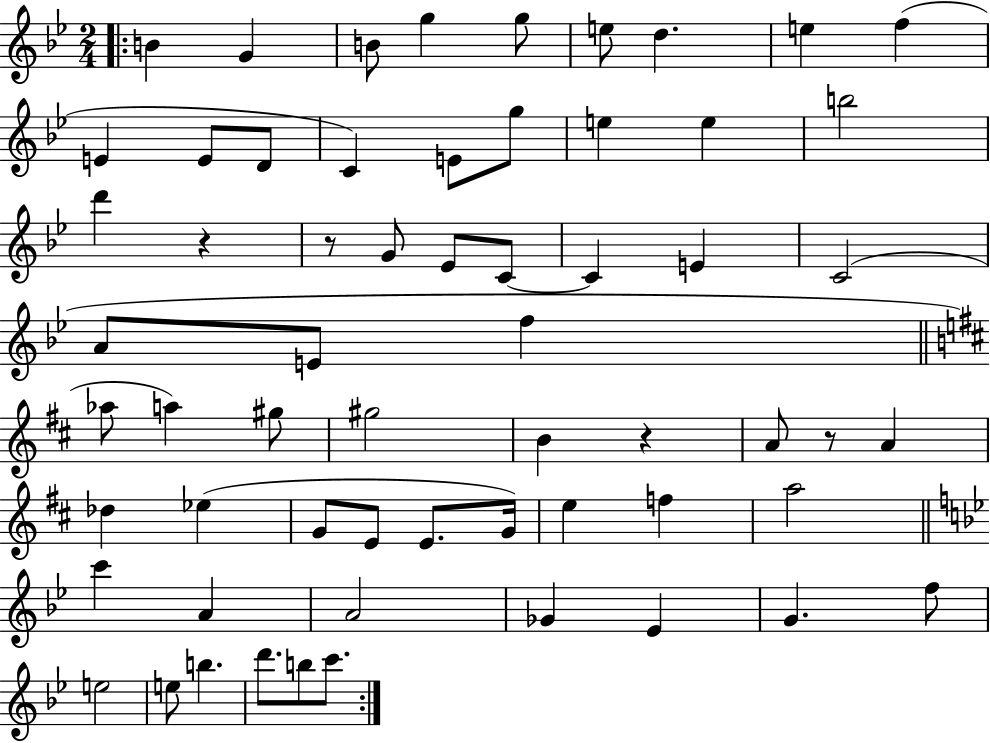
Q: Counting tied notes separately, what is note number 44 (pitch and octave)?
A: A5